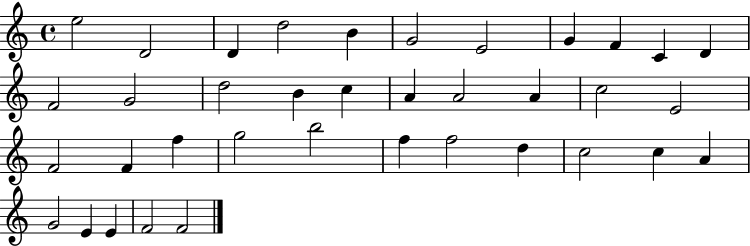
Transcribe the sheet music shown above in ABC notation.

X:1
T:
M:C
L:1/8
K:C
e4 D4 | D2 d4 B2 | G4 E4 | G2 F2 C2 D2 |
F4 G4 | d4 B2 c2 | A2 A4 A2 | c4 E4 |
F4 F2 f2 | g4 b4 | f2 f4 d2 | c4 c2 A2 |
G4 E2 E2 | F4 F4 |]